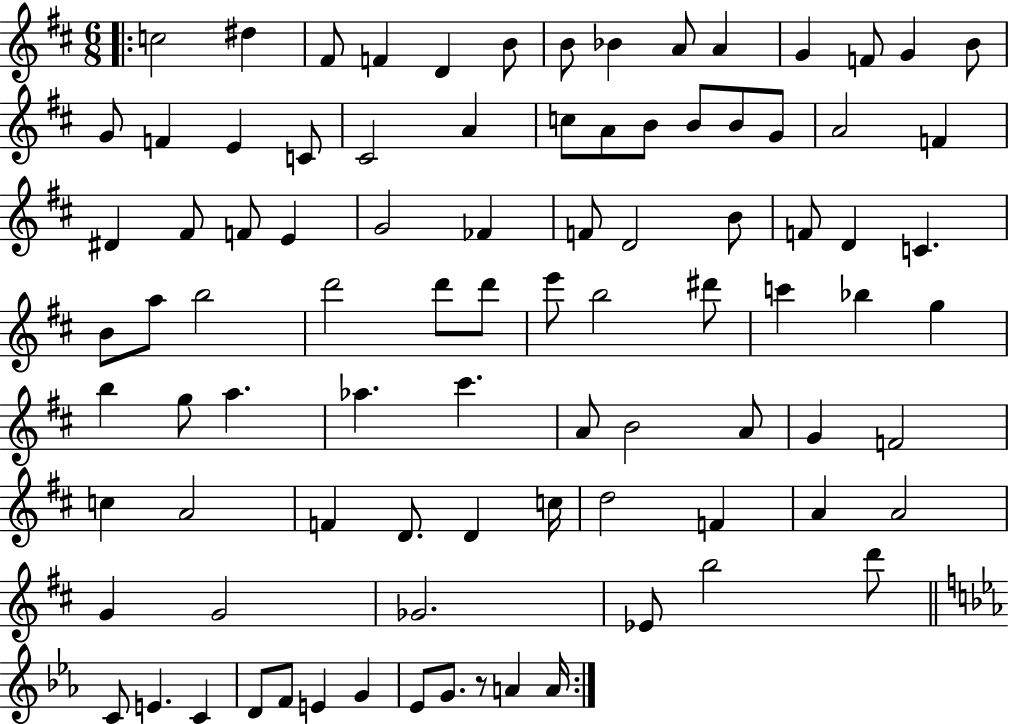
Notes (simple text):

C5/h D#5/q F#4/e F4/q D4/q B4/e B4/e Bb4/q A4/e A4/q G4/q F4/e G4/q B4/e G4/e F4/q E4/q C4/e C#4/h A4/q C5/e A4/e B4/e B4/e B4/e G4/e A4/h F4/q D#4/q F#4/e F4/e E4/q G4/h Fb4/q F4/e D4/h B4/e F4/e D4/q C4/q. B4/e A5/e B5/h D6/h D6/e D6/e E6/e B5/h D#6/e C6/q Bb5/q G5/q B5/q G5/e A5/q. Ab5/q. C#6/q. A4/e B4/h A4/e G4/q F4/h C5/q A4/h F4/q D4/e. D4/q C5/s D5/h F4/q A4/q A4/h G4/q G4/h Gb4/h. Eb4/e B5/h D6/e C4/e E4/q. C4/q D4/e F4/e E4/q G4/q Eb4/e G4/e. R/e A4/q A4/s